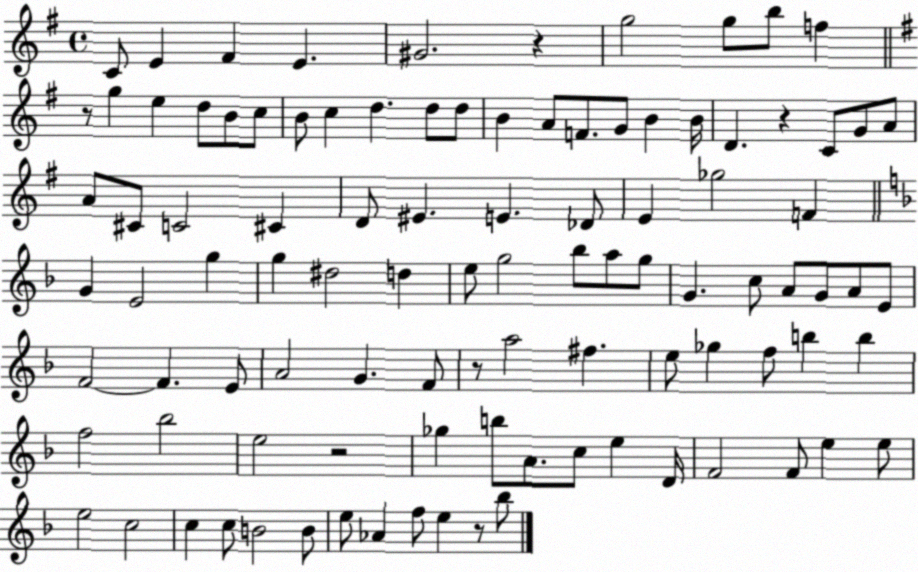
X:1
T:
M:C
L:1/8
K:G
C E2 F2 E3 | ^G6 z2 | g4 g b =f2 ||
K:Em
z g2 e2 d B c | B c2 d3 d d | B2 A =F3/2 G B2 B/2 | D3 z2 C G A |
A ^C =C4 ^C2 | D ^E3 =E3 _D | E2 _g4 =F2 ||
K:Dm
G2 E4 g2 | g2 ^d4 =d2 | e g4 b a g | G3 c A G A E |
F4- F3 E | A4 G3 F | z a4 ^f3 | e _g2 f =b2 =b2 |
f4 b4 | e4 z4 | _g2 =b A3/2 c e2 D/2 | F4 F e2 e |
e4 c4 | c2 c =B4 =B | e _A2 f e2 z b |]